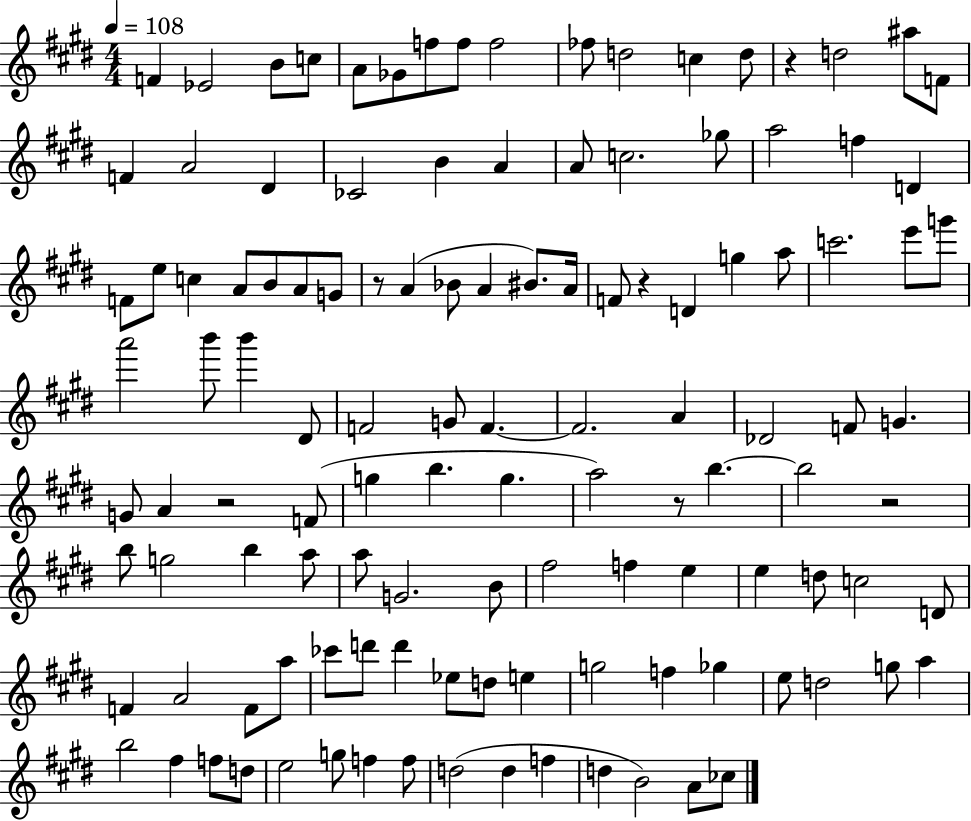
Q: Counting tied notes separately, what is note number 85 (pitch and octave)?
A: F4